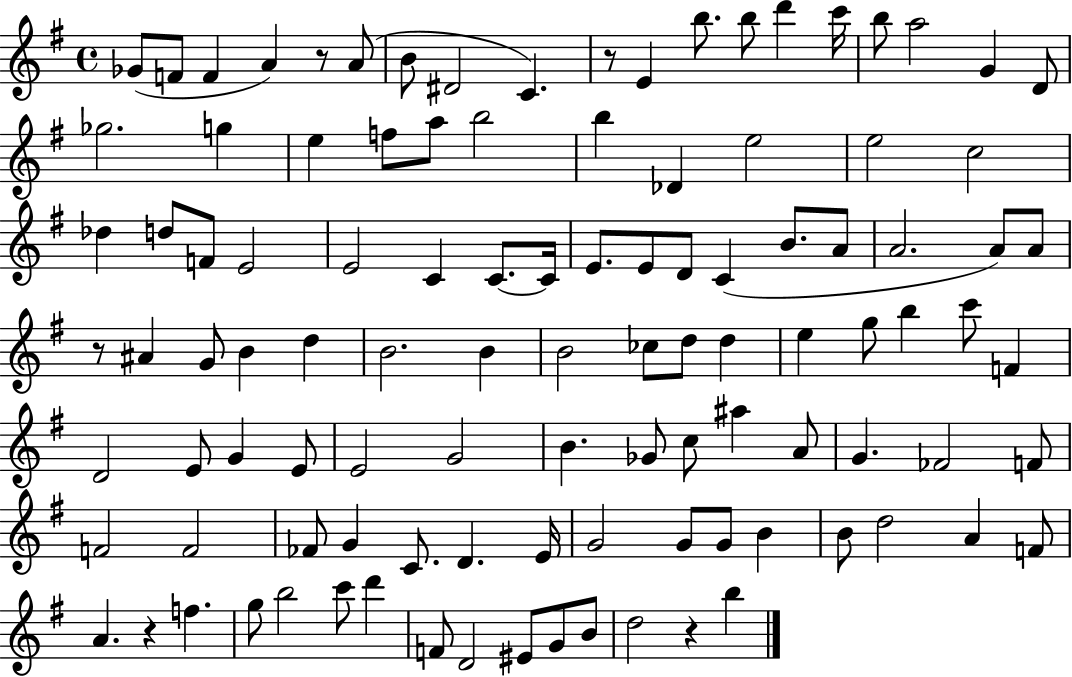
Gb4/e F4/e F4/q A4/q R/e A4/e B4/e D#4/h C4/q. R/e E4/q B5/e. B5/e D6/q C6/s B5/e A5/h G4/q D4/e Gb5/h. G5/q E5/q F5/e A5/e B5/h B5/q Db4/q E5/h E5/h C5/h Db5/q D5/e F4/e E4/h E4/h C4/q C4/e. C4/s E4/e. E4/e D4/e C4/q B4/e. A4/e A4/h. A4/e A4/e R/e A#4/q G4/e B4/q D5/q B4/h. B4/q B4/h Cb5/e D5/e D5/q E5/q G5/e B5/q C6/e F4/q D4/h E4/e G4/q E4/e E4/h G4/h B4/q. Gb4/e C5/e A#5/q A4/e G4/q. Fb4/h F4/e F4/h F4/h Fb4/e G4/q C4/e. D4/q. E4/s G4/h G4/e G4/e B4/q B4/e D5/h A4/q F4/e A4/q. R/q F5/q. G5/e B5/h C6/e D6/q F4/e D4/h E#4/e G4/e B4/e D5/h R/q B5/q